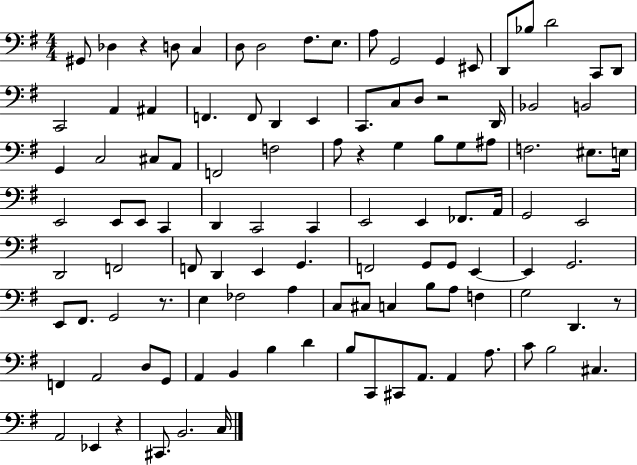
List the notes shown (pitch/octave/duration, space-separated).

G#2/e Db3/q R/q D3/e C3/q D3/e D3/h F#3/e. E3/e. A3/e G2/h G2/q E#2/e D2/e Bb3/e D4/h C2/e D2/e C2/h A2/q A#2/q F2/q. F2/e D2/q E2/q C2/e. C3/e D3/e R/h D2/s Bb2/h B2/h G2/q C3/h C#3/e A2/e F2/h F3/h A3/e R/q G3/q B3/e G3/e A#3/e F3/h. E#3/e. E3/s E2/h E2/e E2/e C2/q D2/q C2/h C2/q E2/h E2/q Fb2/e. A2/s G2/h E2/h D2/h F2/h F2/e D2/q E2/q G2/q. F2/h G2/e G2/e E2/q E2/q G2/h. E2/e F#2/e. G2/h R/e. E3/q Fb3/h A3/q C3/e C#3/e C3/q B3/e A3/e F3/q G3/h D2/q. R/e F2/q A2/h D3/e G2/e A2/q B2/q B3/q D4/q B3/e C2/e C#2/e A2/e. A2/q A3/e. C4/e B3/h C#3/q. A2/h Eb2/q R/q C#2/e. B2/h. C3/s